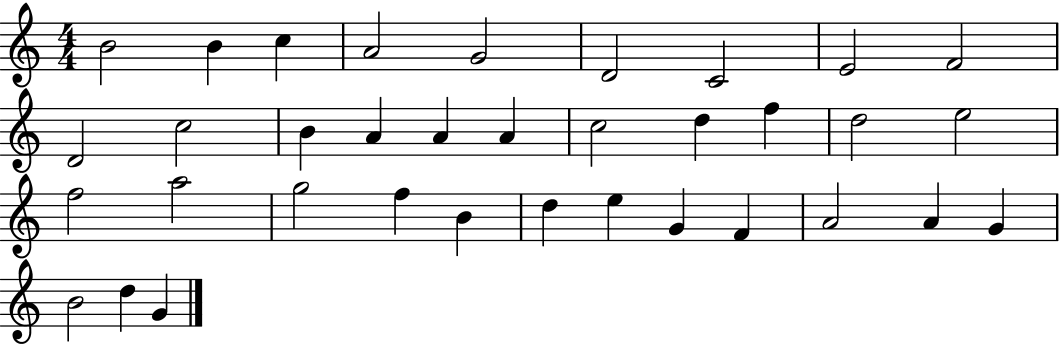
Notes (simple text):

B4/h B4/q C5/q A4/h G4/h D4/h C4/h E4/h F4/h D4/h C5/h B4/q A4/q A4/q A4/q C5/h D5/q F5/q D5/h E5/h F5/h A5/h G5/h F5/q B4/q D5/q E5/q G4/q F4/q A4/h A4/q G4/q B4/h D5/q G4/q